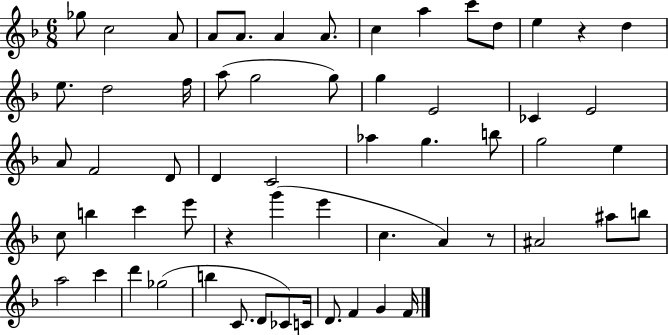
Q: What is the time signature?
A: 6/8